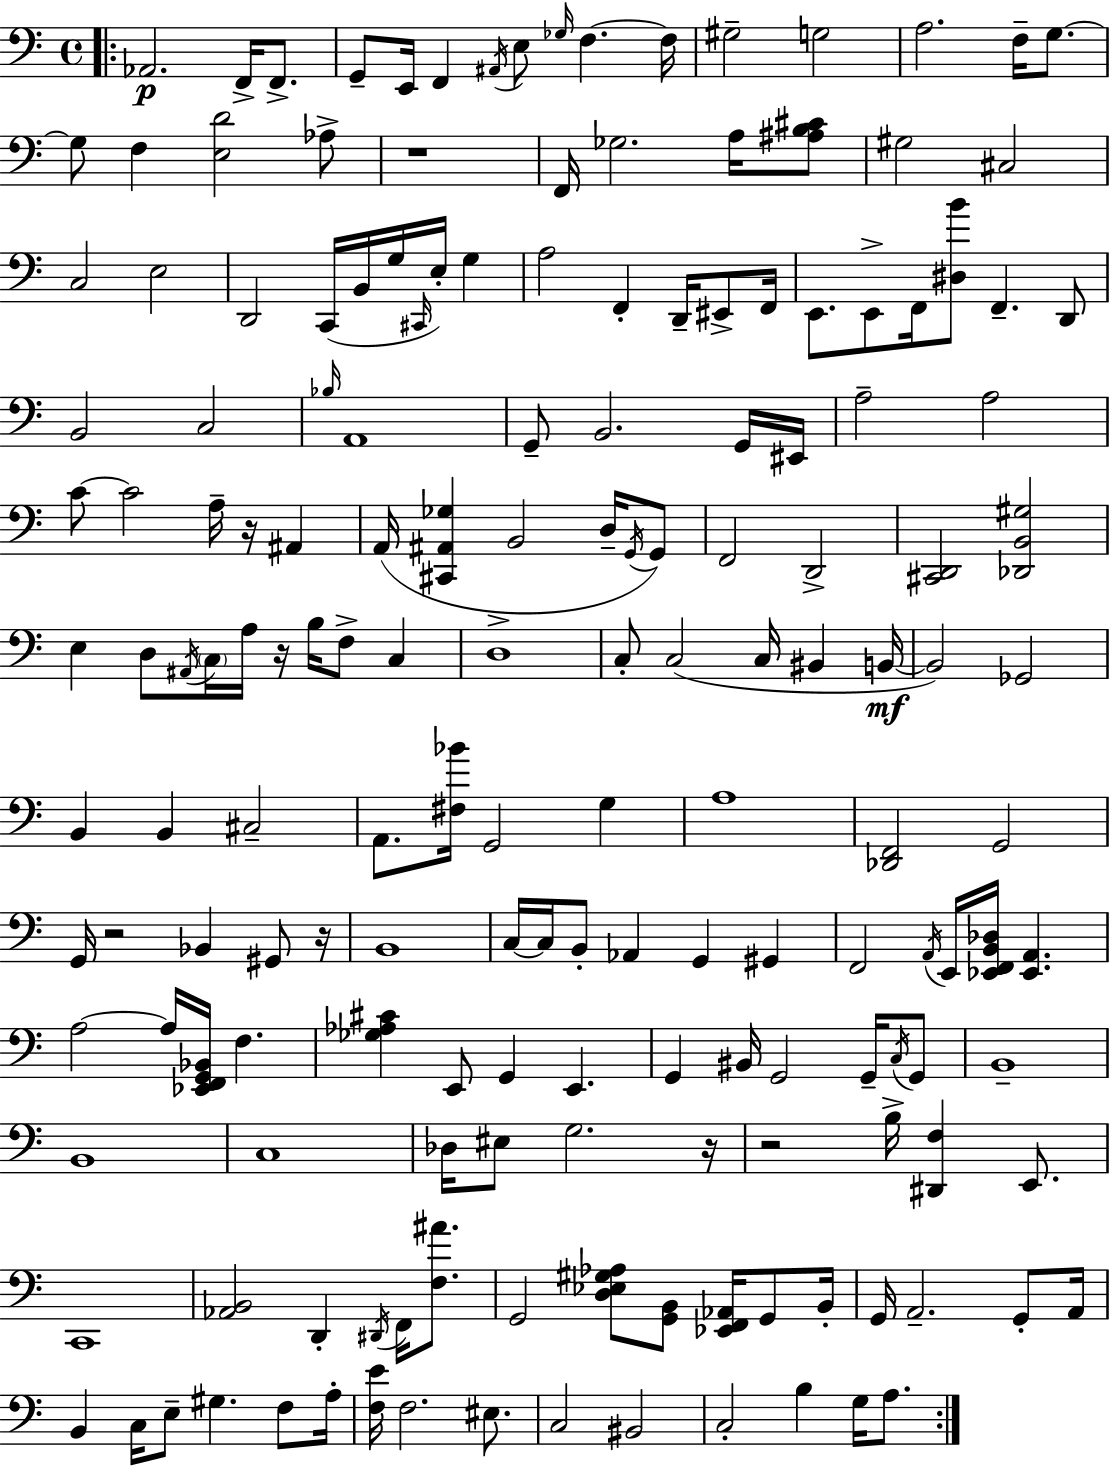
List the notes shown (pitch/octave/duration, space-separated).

Ab2/h. F2/s F2/e. G2/e E2/s F2/q {A#2/s} E3/e {Gb3/s} F3/q. F3/s G#3/h G3/h A3/h. F3/s G3/e. G3/e F3/q [E3,D4]/h Ab3/e R/w F2/s Gb3/h. A3/s [A#3,B3,C#4]/e G#3/h C#3/h C3/h E3/h D2/h C2/s B2/s G3/s {C#2/s} E3/s G3/q A3/h F2/q D2/s E#2/e F2/s E2/e. E2/e F2/s [D#3,B4]/e F2/q. D2/e B2/h C3/h {Bb3/s} A2/w G2/e B2/h. G2/s E#2/s A3/h A3/h C4/e C4/h A3/s R/s A#2/q A2/s [C#2,A#2,Gb3]/q B2/h D3/s {G2/s} G2/e F2/h D2/h [C#2,D2]/h [Db2,B2,G#3]/h E3/q D3/e {A#2/s} C3/s A3/s R/s B3/s F3/e C3/q D3/w C3/e C3/h C3/s B#2/q B2/s B2/h Gb2/h B2/q B2/q C#3/h A2/e. [F#3,Bb4]/s G2/h G3/q A3/w [Db2,F2]/h G2/h G2/s R/h Bb2/q G#2/e R/s B2/w C3/s C3/s B2/e Ab2/q G2/q G#2/q F2/h {A2/s} E2/s [Eb2,F2,B2,Db3]/s [Eb2,A2]/q. A3/h A3/s [Eb2,F2,G2,Bb2]/s F3/q. [Gb3,Ab3,C#4]/q E2/e G2/q E2/q. G2/q B#2/s G2/h G2/s {C3/s} G2/e B2/w B2/w C3/w Db3/s E#3/e G3/h. R/s R/h B3/s [D#2,F3]/q E2/e. C2/w [Ab2,B2]/h D2/q {D#2/s} F2/s [F3,A#4]/e. G2/h [D3,Eb3,G#3,Ab3]/e [G2,B2]/e [Eb2,F2,Ab2]/s G2/e B2/s G2/s A2/h. G2/e A2/s B2/q C3/s E3/e G#3/q. F3/e A3/s [F3,E4]/s F3/h. E#3/e. C3/h B#2/h C3/h B3/q G3/s A3/e.